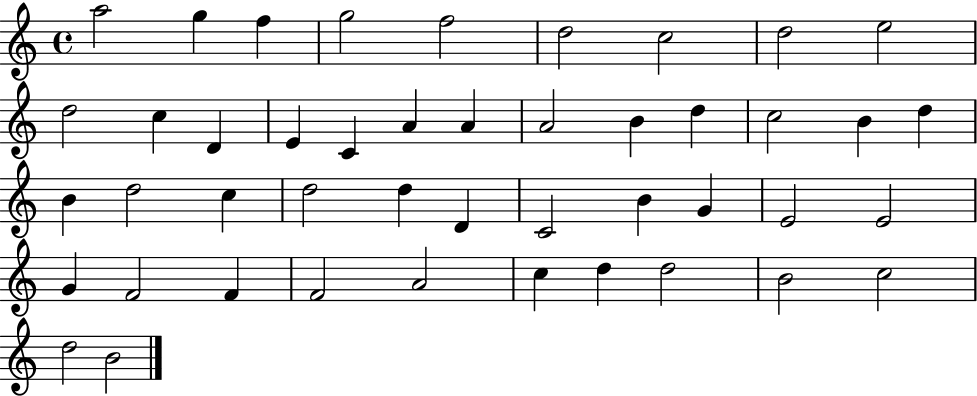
A5/h G5/q F5/q G5/h F5/h D5/h C5/h D5/h E5/h D5/h C5/q D4/q E4/q C4/q A4/q A4/q A4/h B4/q D5/q C5/h B4/q D5/q B4/q D5/h C5/q D5/h D5/q D4/q C4/h B4/q G4/q E4/h E4/h G4/q F4/h F4/q F4/h A4/h C5/q D5/q D5/h B4/h C5/h D5/h B4/h